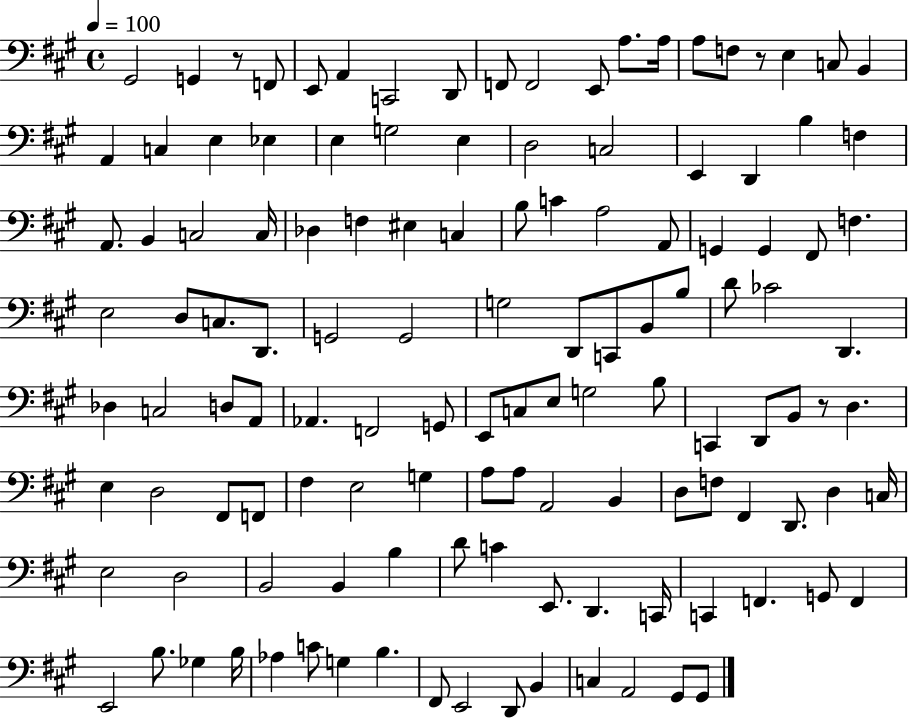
X:1
T:
M:C
L:1/8
Q:1/4=100
K:A clef=bass
G,,4 =G,,2 z =F,, | E,, A,,2 =C,,4 D,, | =F,, =F,,4 E,, A,3/2 A,/2 | A, =F, z E,2 =C, B,,2 |
A,,2 =C,2 E,2 _E,2 | E,2 =G,4 E,2 | D,4 =C,4 | E,,2 D,,2 B,2 =F,2 |
A,,3/2 B,,2 =C,4 =C,/2 | _D,2 =F,2 ^E,2 =C,2 | B, =C2 A,4 A,, | =G,,2 =G,,2 F,, =F,3 |
E,4 D, =C,3/2 D,,3/2 | =G,,4 =G,,4 | =G,4 D,, =C,, B,, B, | D _C4 D,,3 |
_D,2 =C,4 =D, A,, | _A,,3 =F,,4 =G,, | E,, =C, E, =G,4 B, | =C,,2 D,, B,, z D,3 |
E,2 D,4 F,, =F,, | F,2 E,4 =G,2 | A, A, A,,4 B,,2 | D, =F, ^F,,2 D,,3/2 D,2 =C,/2 |
E,4 D,4 | B,,4 B,,2 B,2 | D =C2 E,,3/2 D,,3 =C,,/2 | =C,,2 =F,,3 =G,, =F,,2 |
E,,4 B,3/2 _G,2 B,/2 | _A,2 =C =G,2 B,3 | F,, E,,4 D,, B,,2 | =C,2 A,,4 G,, G,, |]